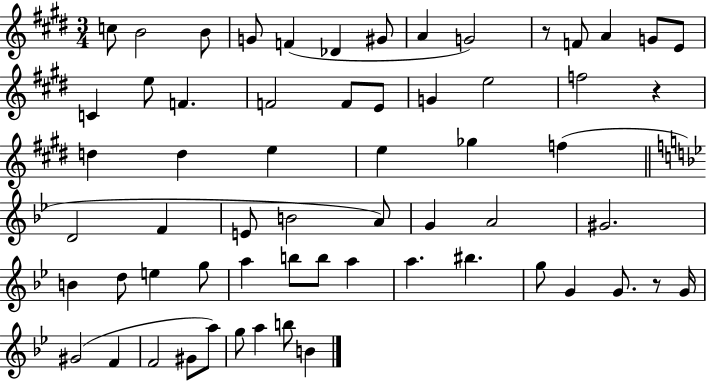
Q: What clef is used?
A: treble